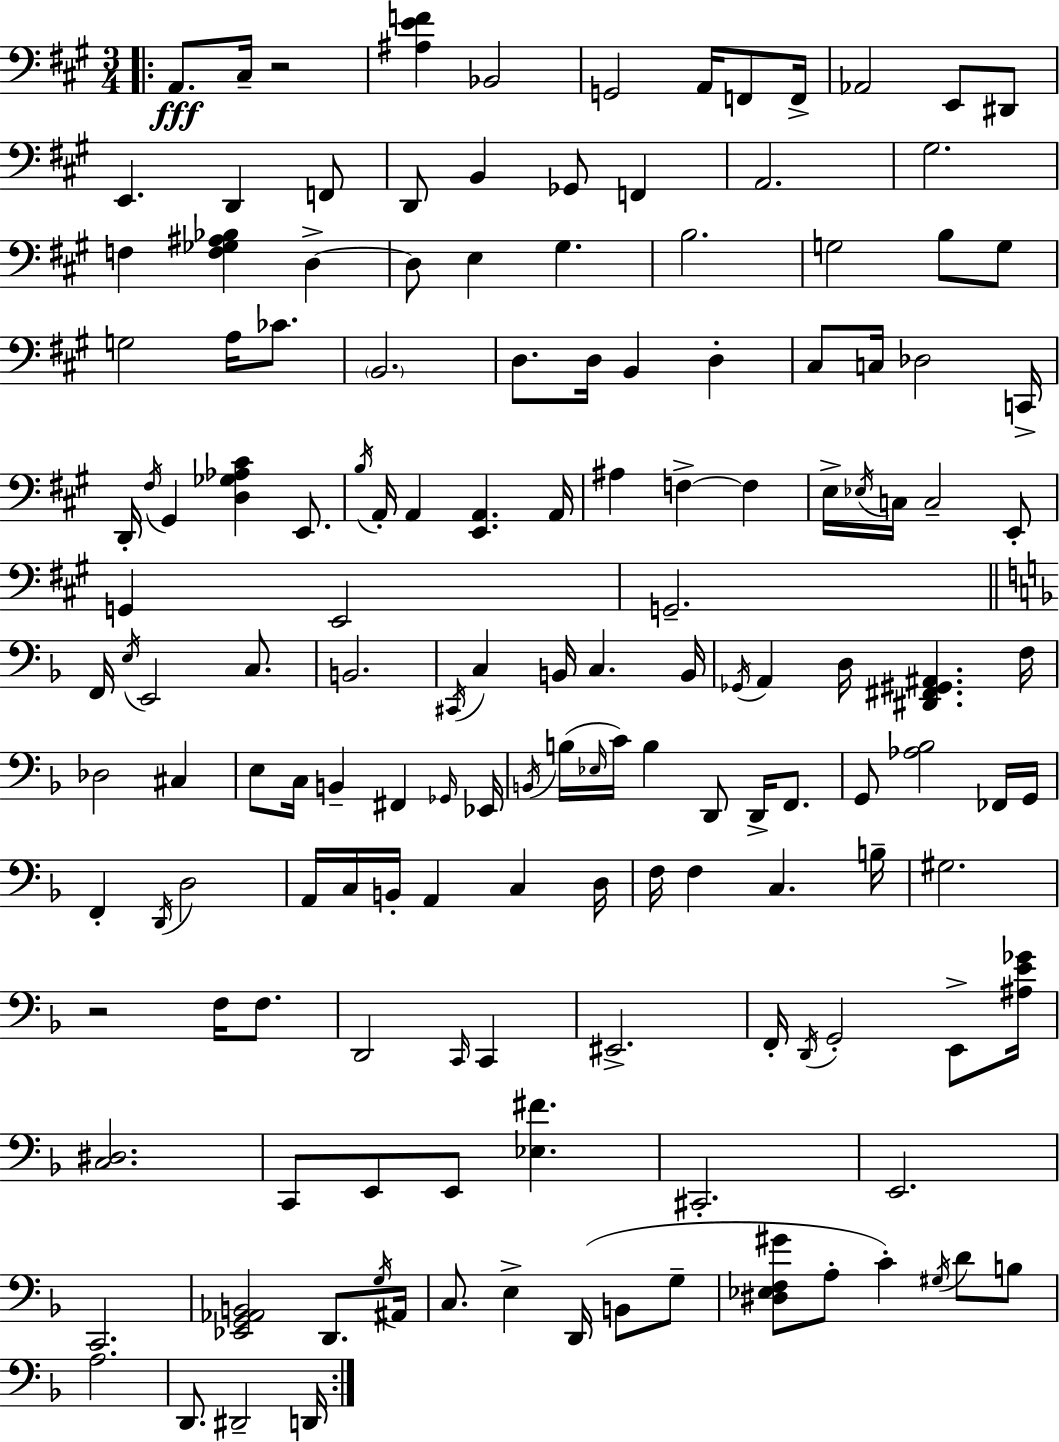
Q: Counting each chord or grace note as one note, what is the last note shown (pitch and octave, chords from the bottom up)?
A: D2